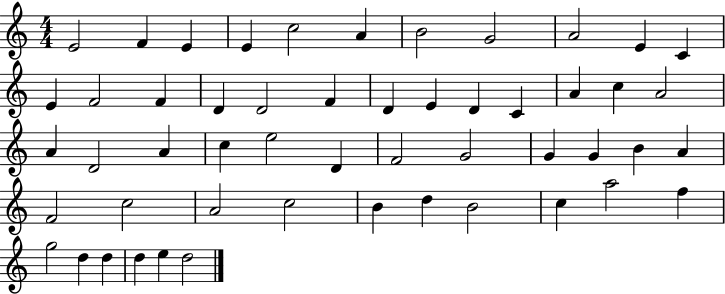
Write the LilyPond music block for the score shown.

{
  \clef treble
  \numericTimeSignature
  \time 4/4
  \key c \major
  e'2 f'4 e'4 | e'4 c''2 a'4 | b'2 g'2 | a'2 e'4 c'4 | \break e'4 f'2 f'4 | d'4 d'2 f'4 | d'4 e'4 d'4 c'4 | a'4 c''4 a'2 | \break a'4 d'2 a'4 | c''4 e''2 d'4 | f'2 g'2 | g'4 g'4 b'4 a'4 | \break f'2 c''2 | a'2 c''2 | b'4 d''4 b'2 | c''4 a''2 f''4 | \break g''2 d''4 d''4 | d''4 e''4 d''2 | \bar "|."
}